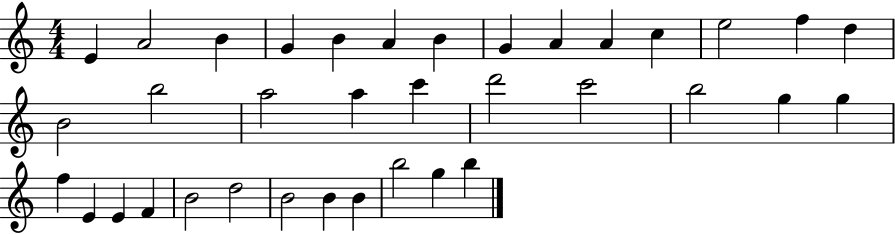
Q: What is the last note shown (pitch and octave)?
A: B5